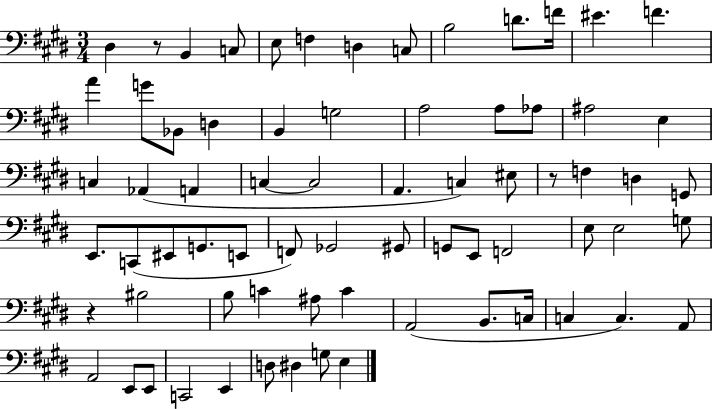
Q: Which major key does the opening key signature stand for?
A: E major